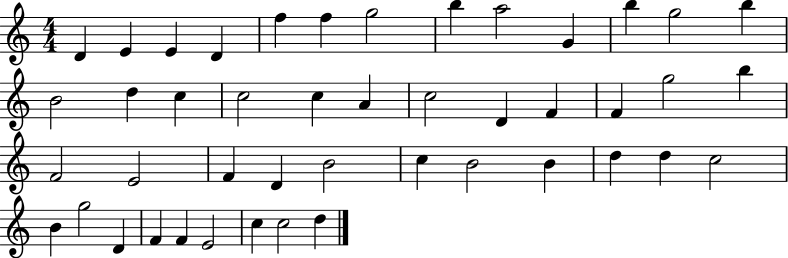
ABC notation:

X:1
T:
M:4/4
L:1/8
K:C
D2 E2 E2 D2 | f2 f2 g4 | b2 a4 G2 | b2 g4 b2 |
B4 d2 c2 | c4 c2 A2 | c4 D2 F2 | F2 g4 b2 |
F4 E4 | F2 D2 B4 | c2 B4 B2 | d2 d2 c4 |
B2 g4 D2 | F2 F2 E4 | c2 c4 d2 |]